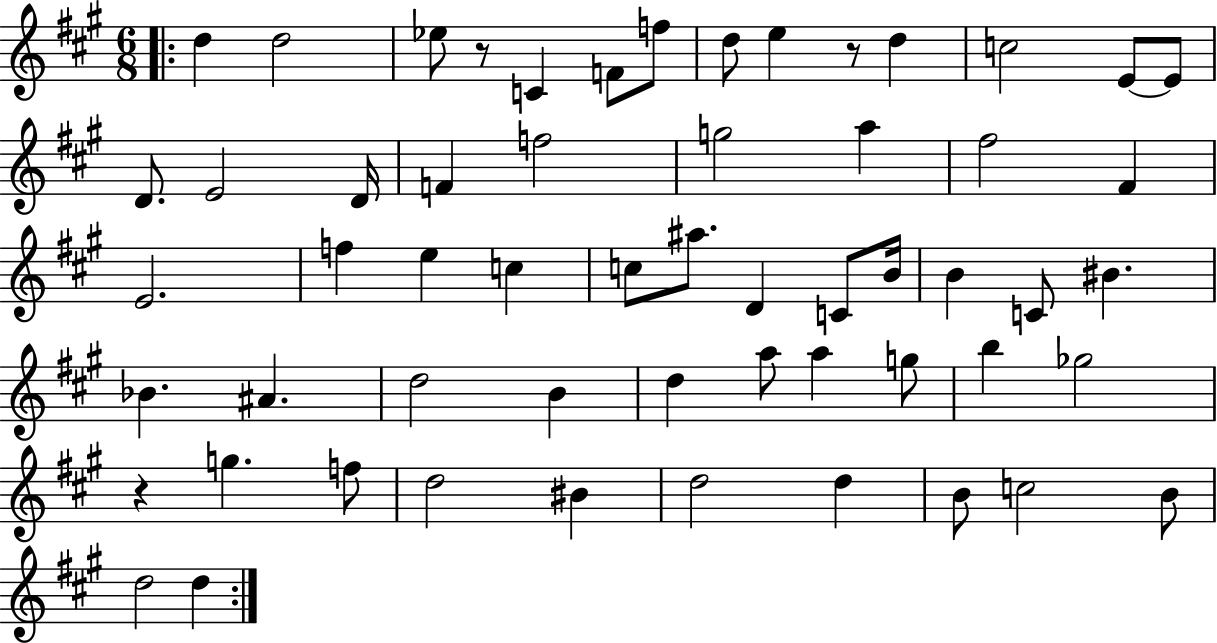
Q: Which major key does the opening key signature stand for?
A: A major